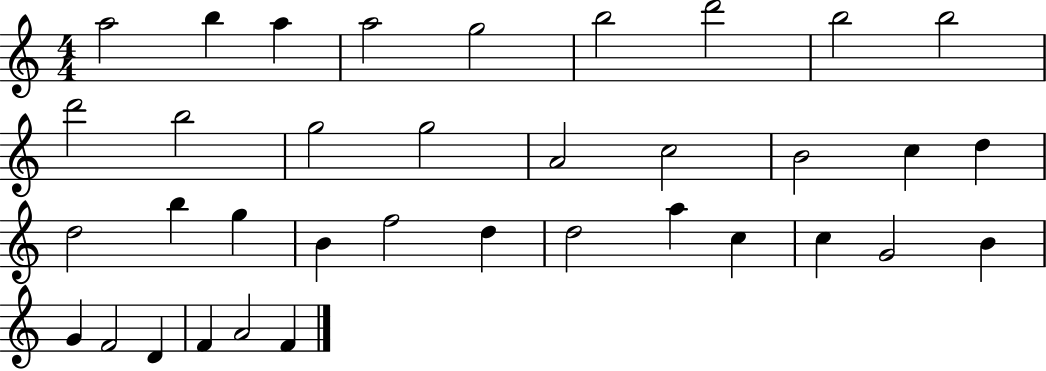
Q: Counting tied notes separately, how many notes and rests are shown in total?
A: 36